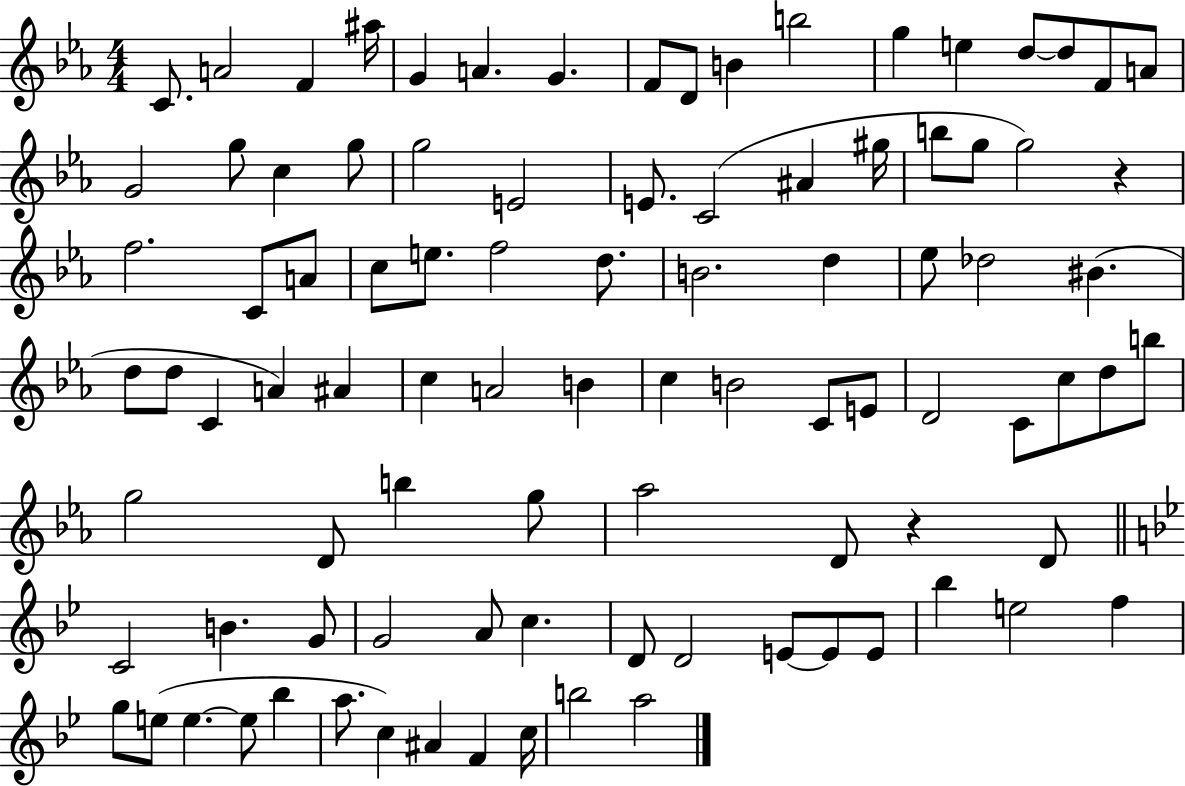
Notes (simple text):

C4/e. A4/h F4/q A#5/s G4/q A4/q. G4/q. F4/e D4/e B4/q B5/h G5/q E5/q D5/e D5/e F4/e A4/e G4/h G5/e C5/q G5/e G5/h E4/h E4/e. C4/h A#4/q G#5/s B5/e G5/e G5/h R/q F5/h. C4/e A4/e C5/e E5/e. F5/h D5/e. B4/h. D5/q Eb5/e Db5/h B#4/q. D5/e D5/e C4/q A4/q A#4/q C5/q A4/h B4/q C5/q B4/h C4/e E4/e D4/h C4/e C5/e D5/e B5/e G5/h D4/e B5/q G5/e Ab5/h D4/e R/q D4/e C4/h B4/q. G4/e G4/h A4/e C5/q. D4/e D4/h E4/e E4/e E4/e Bb5/q E5/h F5/q G5/e E5/e E5/q. E5/e Bb5/q A5/e. C5/q A#4/q F4/q C5/s B5/h A5/h